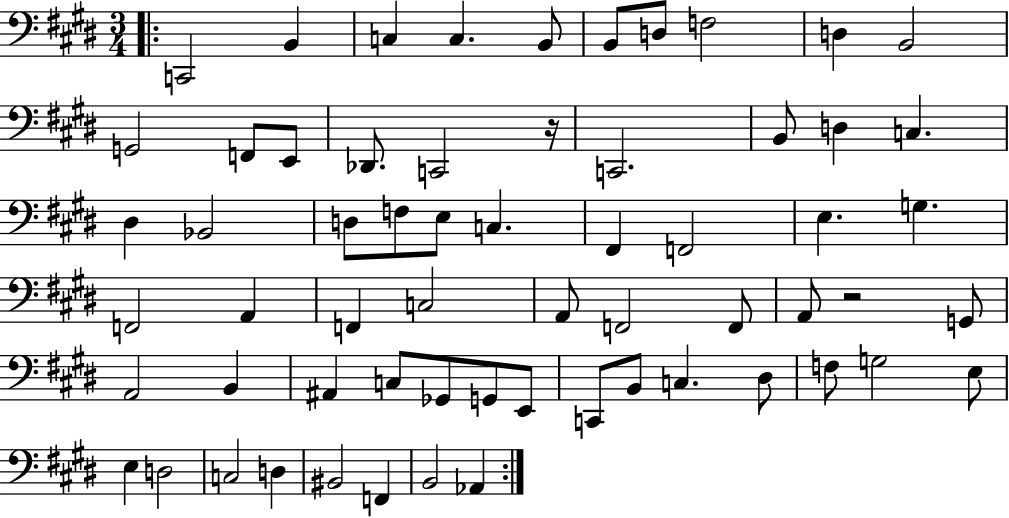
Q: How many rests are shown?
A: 2